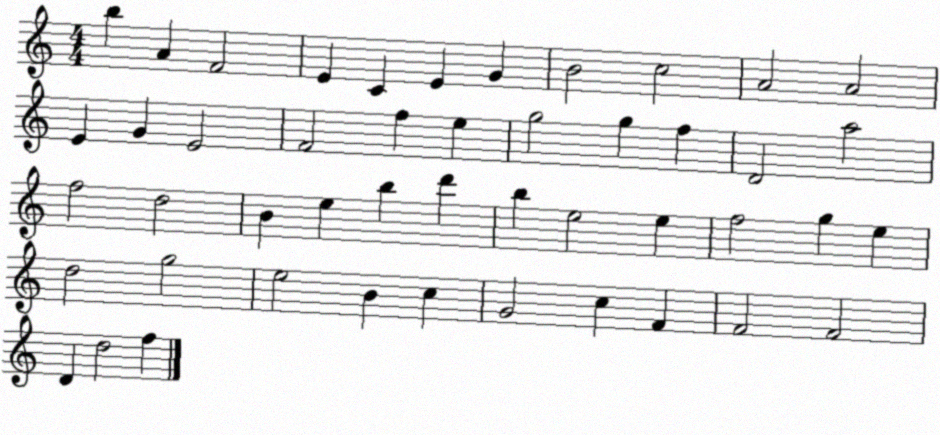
X:1
T:
M:4/4
L:1/8
K:C
b2 A2 F4 | E2 C2 E2 G2 | B4 c4 | A4 A4 |
E2 G2 E4 | F4 f2 e2 | g4 g2 f2 | D4 a4 |
f4 d4 | B2 e2 b2 d'2 | b2 e4 e2 | f4 g2 e2 |
d4 g4 | e4 B2 c2 | G4 c2 F2 | F4 F4 |
D2 d4 f2 |]